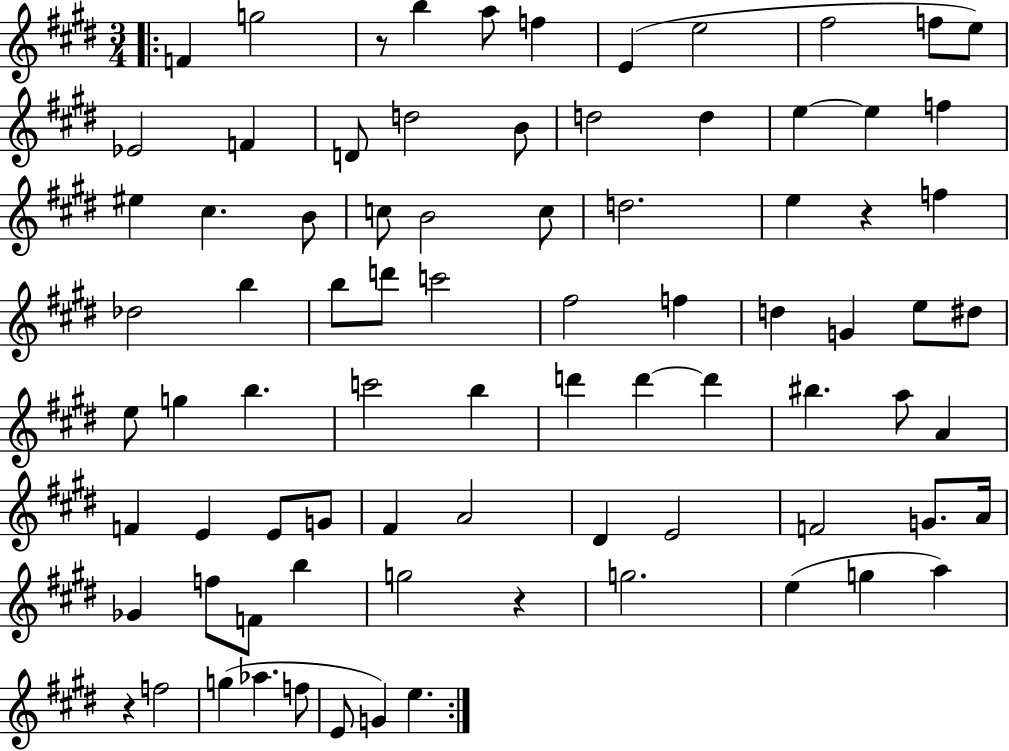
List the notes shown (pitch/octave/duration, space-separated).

F4/q G5/h R/e B5/q A5/e F5/q E4/q E5/h F#5/h F5/e E5/e Eb4/h F4/q D4/e D5/h B4/e D5/h D5/q E5/q E5/q F5/q E#5/q C#5/q. B4/e C5/e B4/h C5/e D5/h. E5/q R/q F5/q Db5/h B5/q B5/e D6/e C6/h F#5/h F5/q D5/q G4/q E5/e D#5/e E5/e G5/q B5/q. C6/h B5/q D6/q D6/q D6/q B#5/q. A5/e A4/q F4/q E4/q E4/e G4/e F#4/q A4/h D#4/q E4/h F4/h G4/e. A4/s Gb4/q F5/e F4/e B5/q G5/h R/q G5/h. E5/q G5/q A5/q R/q F5/h G5/q Ab5/q. F5/e E4/e G4/q E5/q.